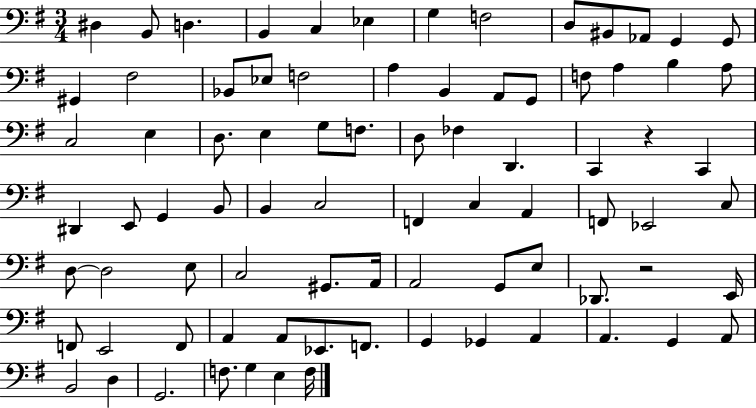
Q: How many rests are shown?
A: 2